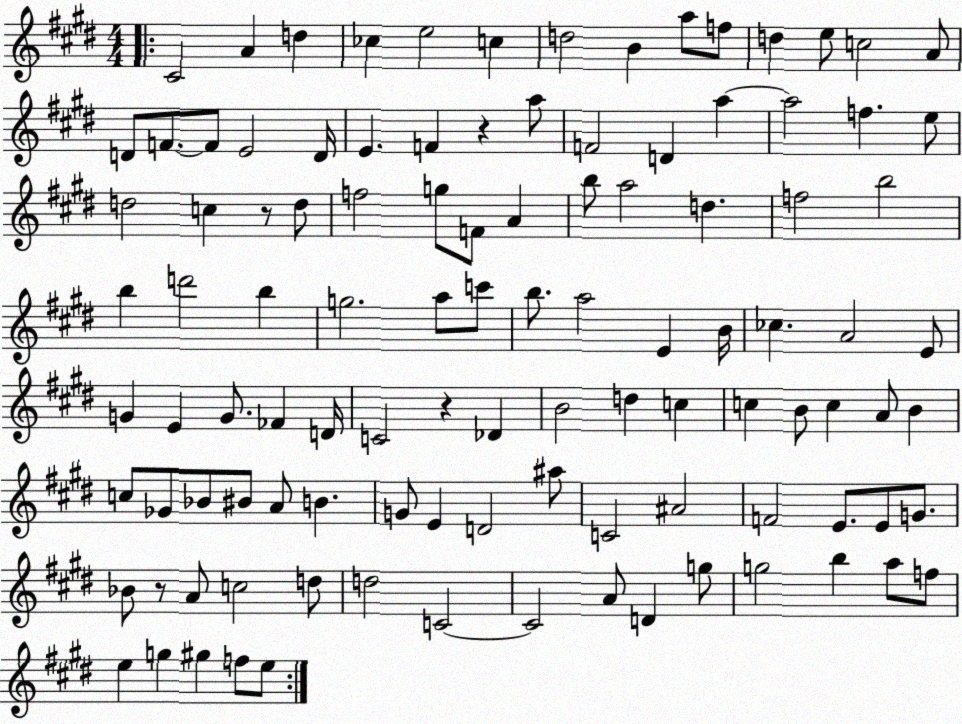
X:1
T:
M:4/4
L:1/8
K:E
|: C4 A2 =d2 | _c2 e4 =c2 | =d4 B2 a =f | =d2 e =c4 A |
=D =F3/2- =F E4 =D/2 | E3 =F2 z2 a | =F4 =D2 a2- | a4 =f3 e |
=d4 =c2 z =d | =f4 =g =F A2 | b a4 =d3 | =f4 b4 |
b2 =d'4 b2 | =g6 a =c' | b3/2 a4 E2 B/2 | _c3 A4 E |
=G2 E2 =G3/2 _F2 =D/2 | =C4 z2 _D2 | B4 =d2 =c2 | =c2 B =c2 A B2 |
=c _G _B ^B A =B3 | =G E2 =D4 ^a | =C4 ^A4 | =F4 E3/2 E =G3/2 |
_B z A =c4 =d | =d4 =C4- | =C4 A =D2 =g | =g4 b2 a =f |
e2 =g2 ^g2 =f e :|